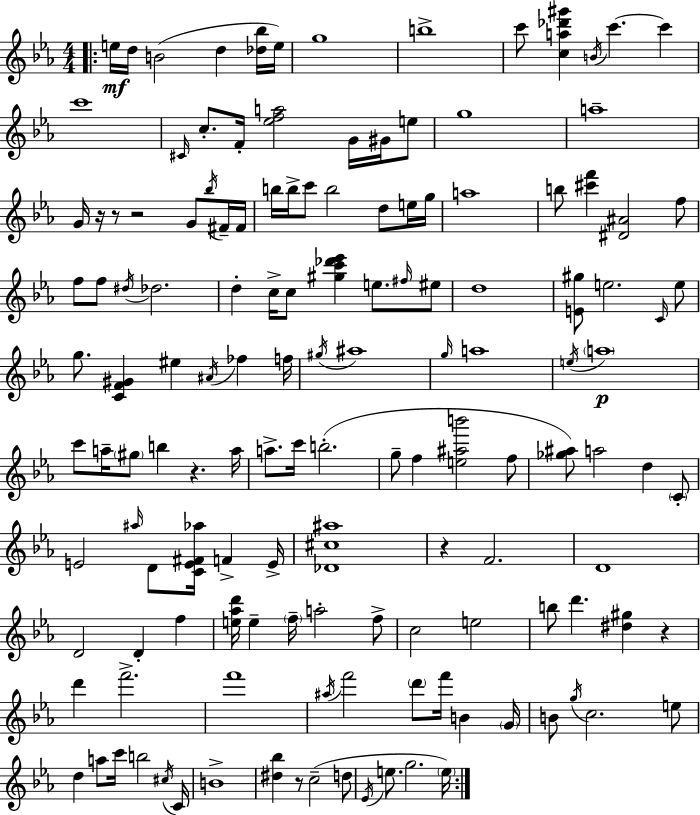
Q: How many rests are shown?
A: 7